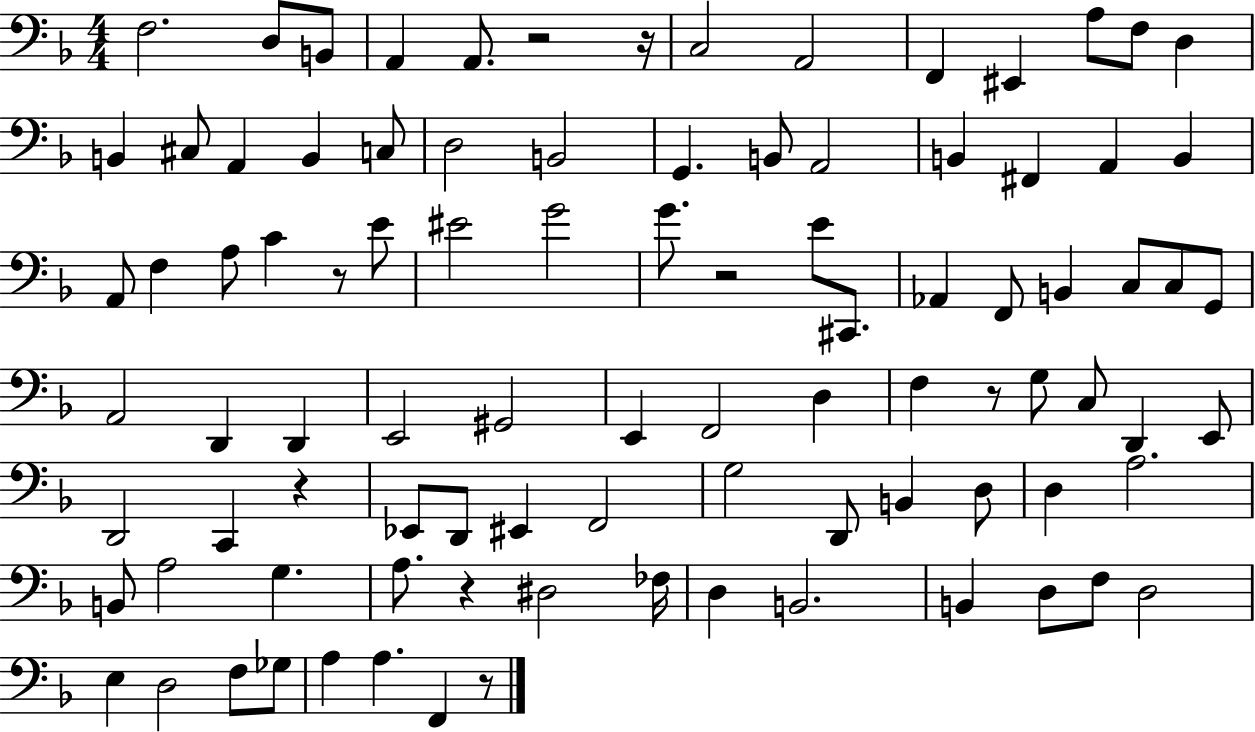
F3/h. D3/e B2/e A2/q A2/e. R/h R/s C3/h A2/h F2/q E#2/q A3/e F3/e D3/q B2/q C#3/e A2/q B2/q C3/e D3/h B2/h G2/q. B2/e A2/h B2/q F#2/q A2/q B2/q A2/e F3/q A3/e C4/q R/e E4/e E#4/h G4/h G4/e. R/h E4/e C#2/e. Ab2/q F2/e B2/q C3/e C3/e G2/e A2/h D2/q D2/q E2/h G#2/h E2/q F2/h D3/q F3/q R/e G3/e C3/e D2/q E2/e D2/h C2/q R/q Eb2/e D2/e E#2/q F2/h G3/h D2/e B2/q D3/e D3/q A3/h. B2/e A3/h G3/q. A3/e. R/q D#3/h Fb3/s D3/q B2/h. B2/q D3/e F3/e D3/h E3/q D3/h F3/e Gb3/e A3/q A3/q. F2/q R/e